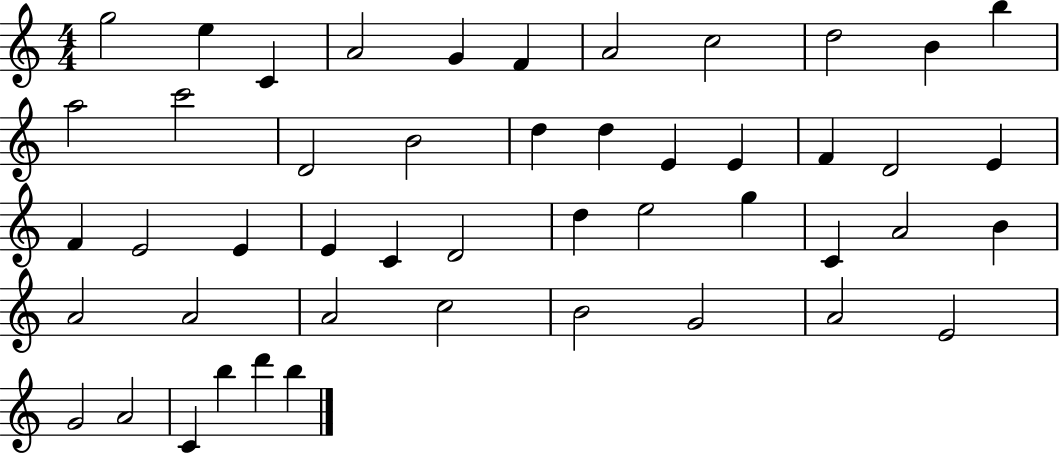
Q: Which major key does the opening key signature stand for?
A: C major